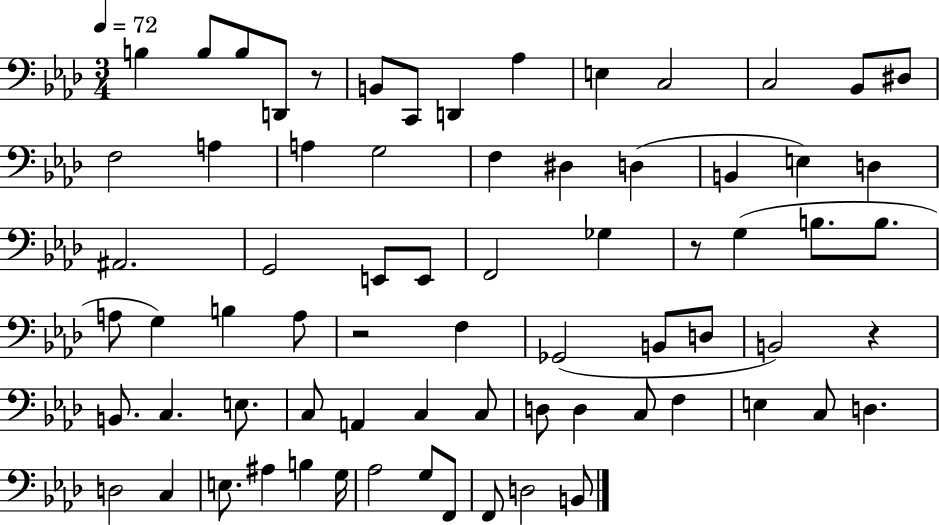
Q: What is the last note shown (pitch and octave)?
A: B2